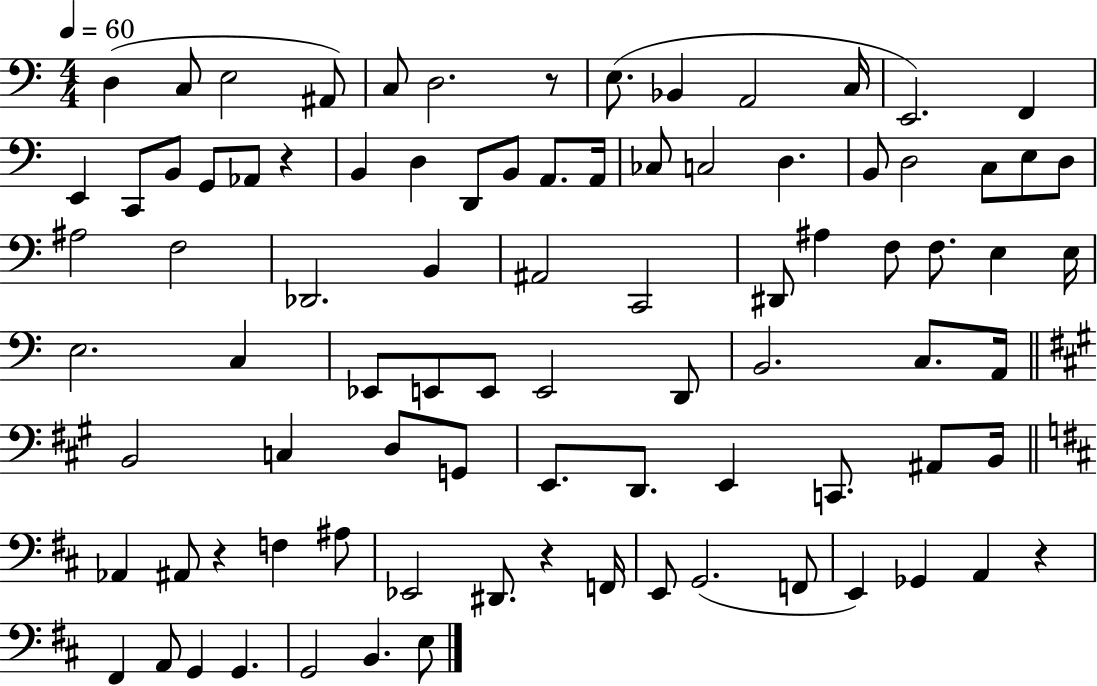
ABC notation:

X:1
T:
M:4/4
L:1/8
Q:1/4=60
K:C clef=bass
(D,2 C, E,4 ^A,,) | C, D,6 z | (E,3/2 _B,,2 A,,4 C,/2 | E,,6) F,,2 |
E,,2 C,, B,, G,, _A,, z2 | B,,2 D,2 D,, B,, A,,3/2 A,,/2 | _C, =C,4 D,3 | B,, D,4 C, E, D, |
^A,4 F,4 | _D,,6 B,,2 | ^A,,4 C,,4 | ^D,, ^A,2 F, F,3/2 E,2 E,/2 |
E,6 C,2 | _E,, =E,, =E,, =E,,4 D,, | B,,6 C,3/2 A,,/2 ||
K:A clef=bass
B,,4 =C,2 D, =G,, | E,,3/2 D,,3/2 E,,2 =C,,3/2 ^A,, B,,/2 ||
K:Bm clef=bass
_A,,2 ^A,, z2 =F,2 ^A, | _E,,4 ^D,,3/2 z2 =F,,/2 | E,, (G,,6 =F,, | E,,2) _G,,2 A,,2 z2 |
F,,2 A,, G,,2 G,,3 | G,,4 B,,3 E, |]